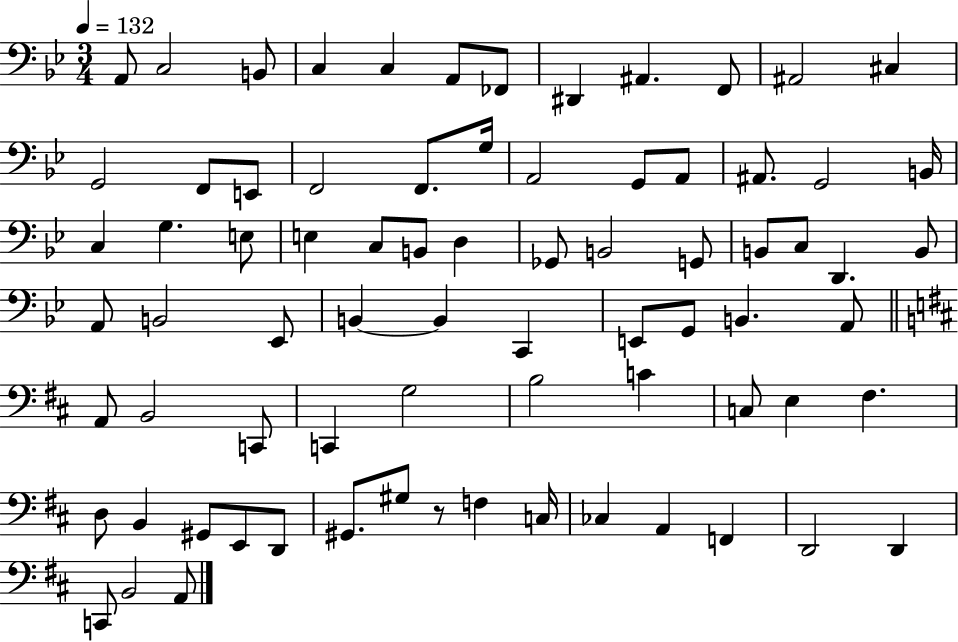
A2/e C3/h B2/e C3/q C3/q A2/e Fb2/e D#2/q A#2/q. F2/e A#2/h C#3/q G2/h F2/e E2/e F2/h F2/e. G3/s A2/h G2/e A2/e A#2/e. G2/h B2/s C3/q G3/q. E3/e E3/q C3/e B2/e D3/q Gb2/e B2/h G2/e B2/e C3/e D2/q. B2/e A2/e B2/h Eb2/e B2/q B2/q C2/q E2/e G2/e B2/q. A2/e A2/e B2/h C2/e C2/q G3/h B3/h C4/q C3/e E3/q F#3/q. D3/e B2/q G#2/e E2/e D2/e G#2/e. G#3/e R/e F3/q C3/s Cb3/q A2/q F2/q D2/h D2/q C2/e B2/h A2/e